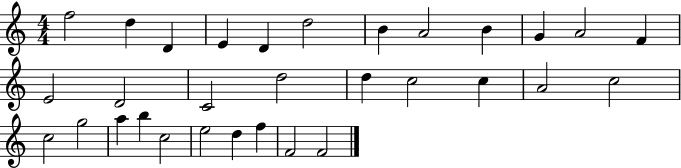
F5/h D5/q D4/q E4/q D4/q D5/h B4/q A4/h B4/q G4/q A4/h F4/q E4/h D4/h C4/h D5/h D5/q C5/h C5/q A4/h C5/h C5/h G5/h A5/q B5/q C5/h E5/h D5/q F5/q F4/h F4/h